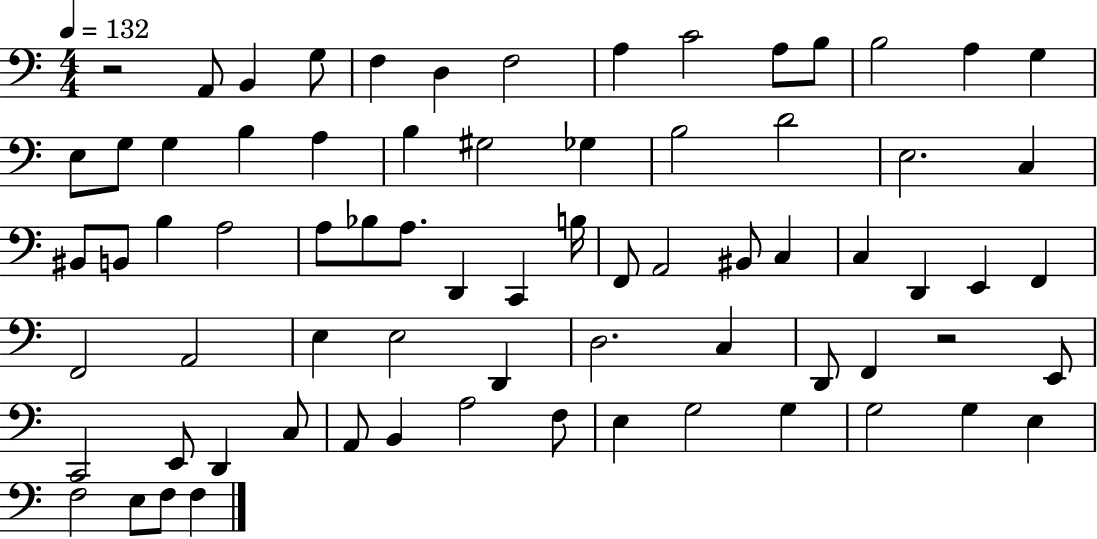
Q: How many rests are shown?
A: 2